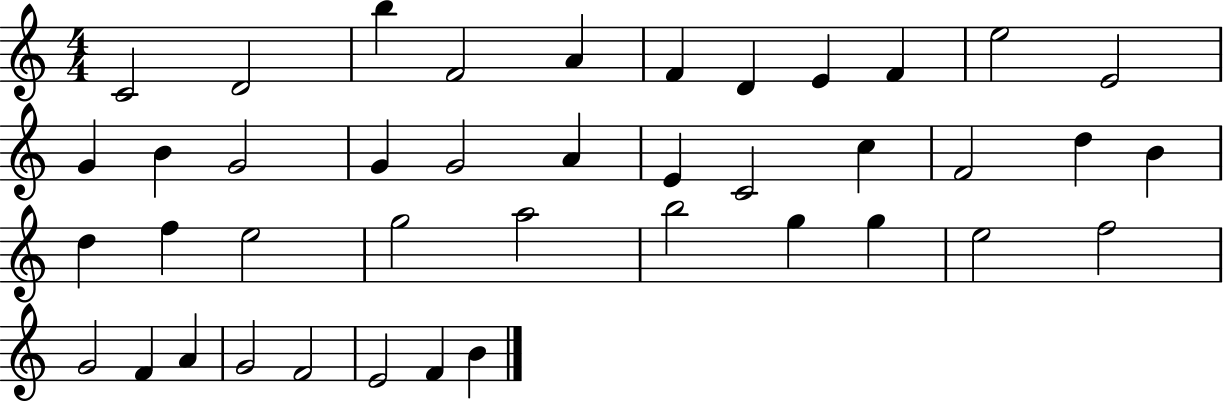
X:1
T:
M:4/4
L:1/8
K:C
C4 D4 | b2 F4 A2 | F2 D2 E2 F2 | e4 E4 |
G2 B2 G4 | G2 G4 A2 | E2 C4 c2 | F4 d2 B2 |
d2 f2 e4 | g4 a4 | b4 g2 g2 | e4 f4 |
G4 F2 A2 | G4 F4 | E4 F2 B2 |]